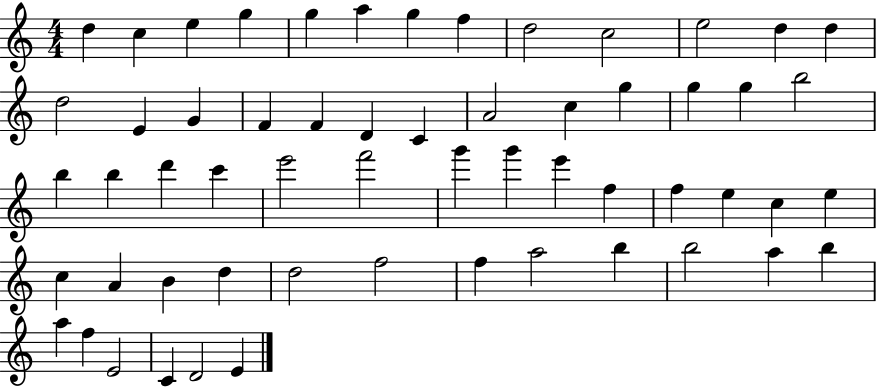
{
  \clef treble
  \numericTimeSignature
  \time 4/4
  \key c \major
  d''4 c''4 e''4 g''4 | g''4 a''4 g''4 f''4 | d''2 c''2 | e''2 d''4 d''4 | \break d''2 e'4 g'4 | f'4 f'4 d'4 c'4 | a'2 c''4 g''4 | g''4 g''4 b''2 | \break b''4 b''4 d'''4 c'''4 | e'''2 f'''2 | g'''4 g'''4 e'''4 f''4 | f''4 e''4 c''4 e''4 | \break c''4 a'4 b'4 d''4 | d''2 f''2 | f''4 a''2 b''4 | b''2 a''4 b''4 | \break a''4 f''4 e'2 | c'4 d'2 e'4 | \bar "|."
}